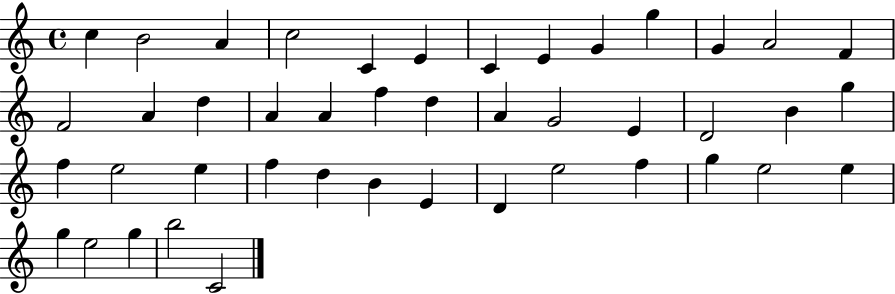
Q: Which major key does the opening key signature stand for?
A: C major